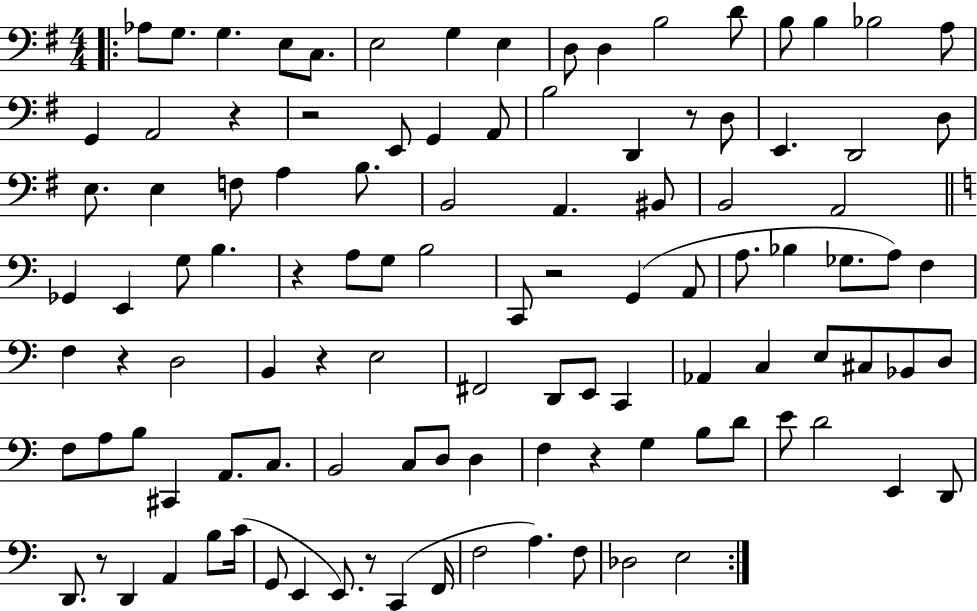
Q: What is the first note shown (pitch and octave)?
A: Ab3